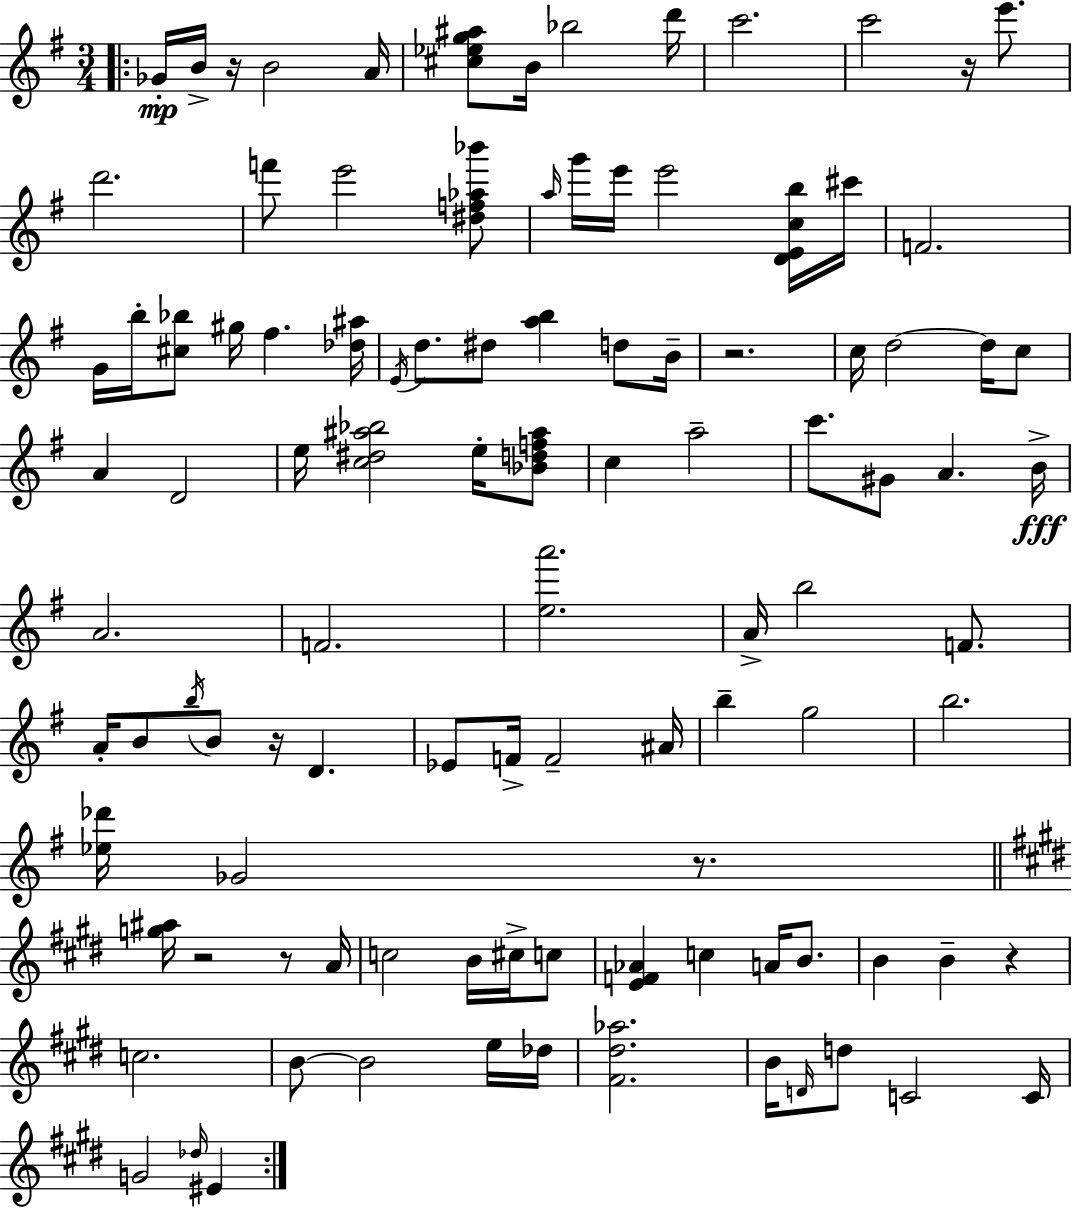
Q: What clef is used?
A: treble